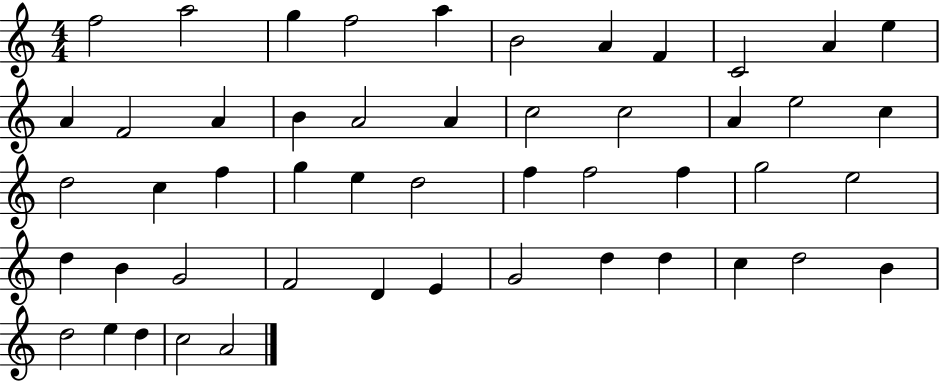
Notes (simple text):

F5/h A5/h G5/q F5/h A5/q B4/h A4/q F4/q C4/h A4/q E5/q A4/q F4/h A4/q B4/q A4/h A4/q C5/h C5/h A4/q E5/h C5/q D5/h C5/q F5/q G5/q E5/q D5/h F5/q F5/h F5/q G5/h E5/h D5/q B4/q G4/h F4/h D4/q E4/q G4/h D5/q D5/q C5/q D5/h B4/q D5/h E5/q D5/q C5/h A4/h